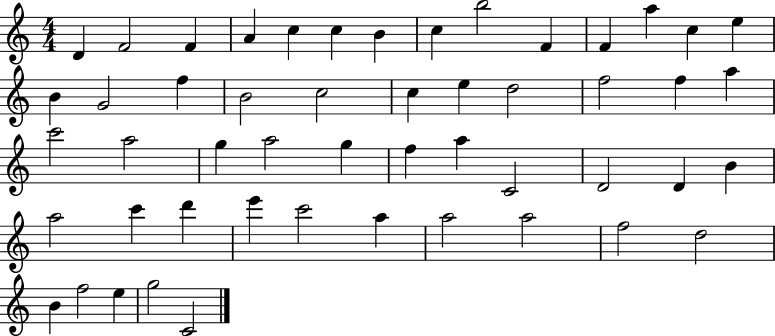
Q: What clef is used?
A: treble